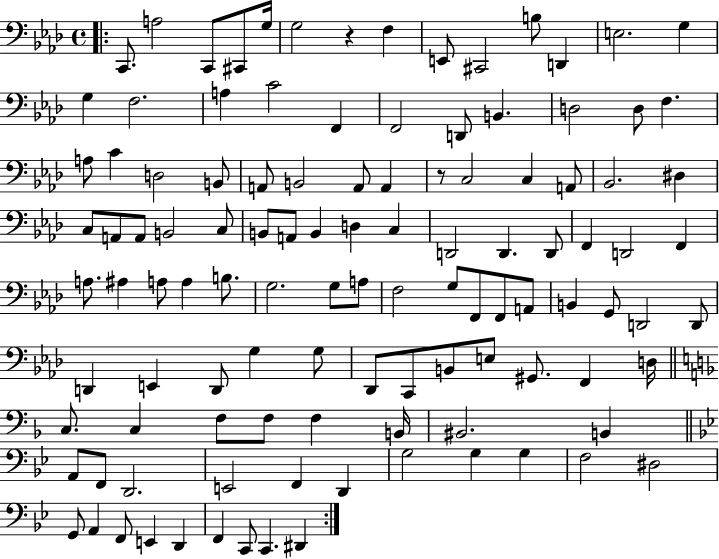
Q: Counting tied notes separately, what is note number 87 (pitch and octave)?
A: F3